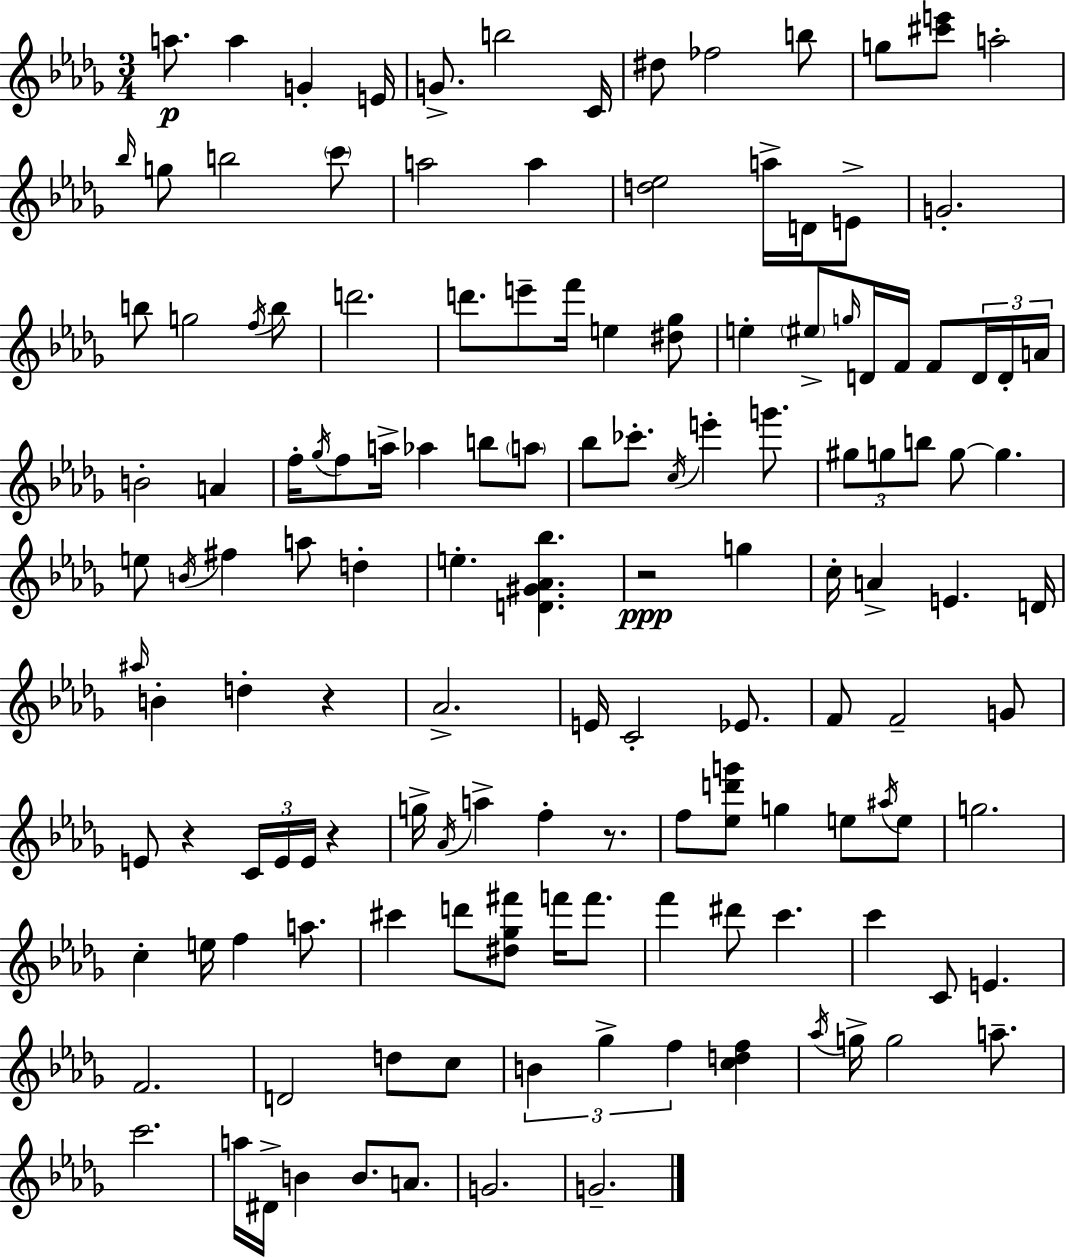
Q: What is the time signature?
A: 3/4